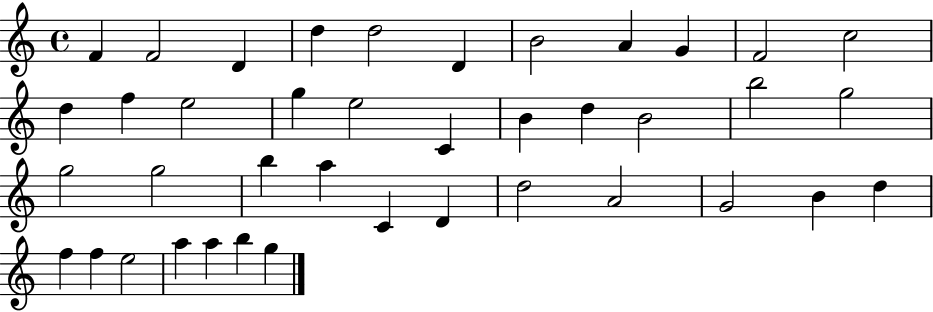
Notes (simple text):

F4/q F4/h D4/q D5/q D5/h D4/q B4/h A4/q G4/q F4/h C5/h D5/q F5/q E5/h G5/q E5/h C4/q B4/q D5/q B4/h B5/h G5/h G5/h G5/h B5/q A5/q C4/q D4/q D5/h A4/h G4/h B4/q D5/q F5/q F5/q E5/h A5/q A5/q B5/q G5/q